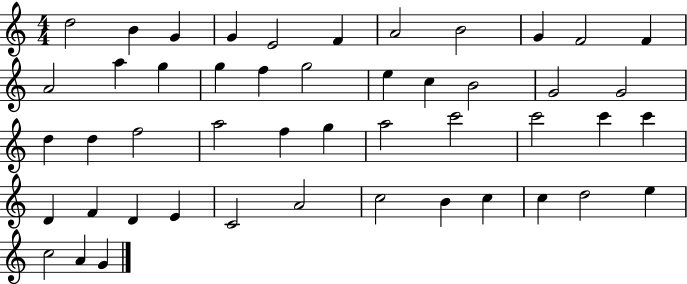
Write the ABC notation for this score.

X:1
T:
M:4/4
L:1/8
K:C
d4 B2 G2 | G2 E4 F2 | A4 B4 | G2 F4 F2 |
A4 a2 g2 | g2 f2 g4 | e2 c2 B4 | G4 G4 |
d2 d2 f4 | a4 f2 g2 | a4 c'4 | c'4 c'2 c'2 |
D2 F2 D2 E2 | C4 A4 | c4 B2 c2 | c2 d4 e2 |
c4 A2 G2 |]